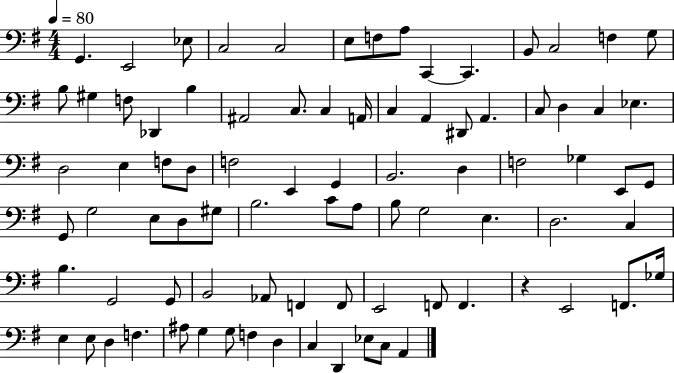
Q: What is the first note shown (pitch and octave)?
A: G2